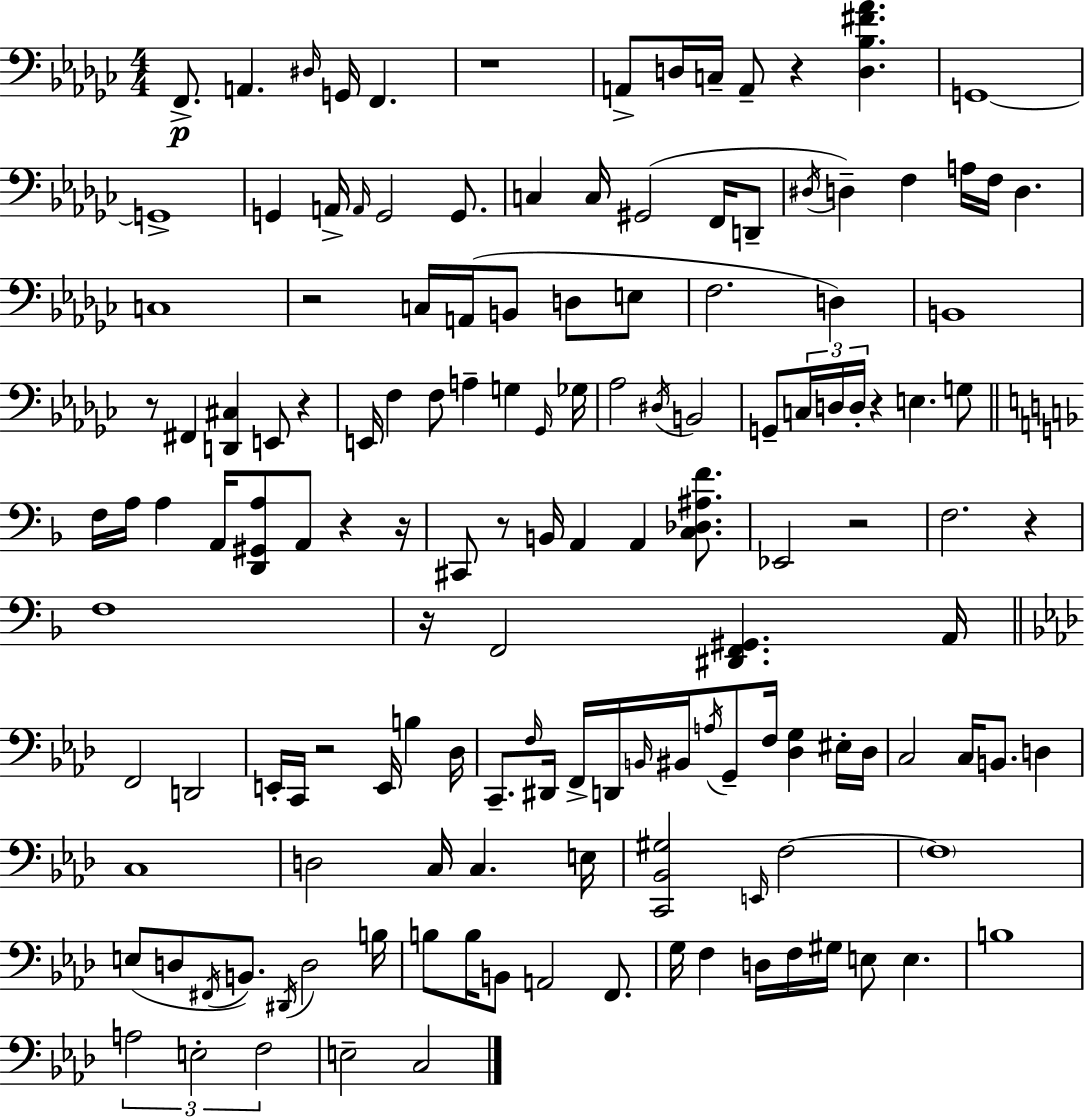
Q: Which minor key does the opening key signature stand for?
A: Eb minor